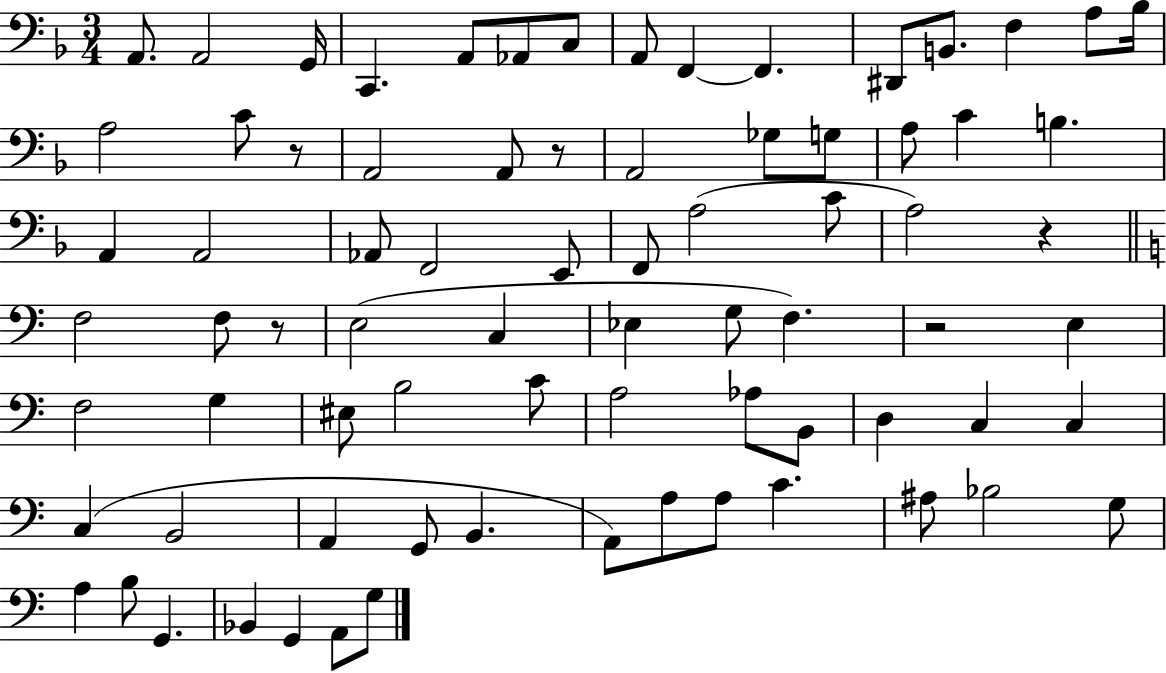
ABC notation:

X:1
T:
M:3/4
L:1/8
K:F clef=bass
A,,3/2 A,,4 G,,/2 | C,,3 A,, _A,, C, | A,, F,,2- F,,3 | ^D,, =B,,3/2 F,2 A, _B,/2 |
A,4 C z | A,,4 A,, z | A,,4 _G, =G, | A, C2 =B,3 |
A,,2 A,,4 | _A,, F,,4 E,, | F,, (A,4 C | A,4) z2 ||
K:C clef=bass
F,4 F, z | (E,4 C,2 | _E,2 G, F,3) | z4 E,2 |
F,4 G,2 | ^E, B,4 C | A,4 _A, B,, | D,2 C,2 C,2 |
(C,2 B,,4 | A,,2 G,, B,,3 | A,,) A, A, C3 | ^A, _B,4 G, |
A,2 B, G,,3 | _B,,2 G,,2 A,, G, |]